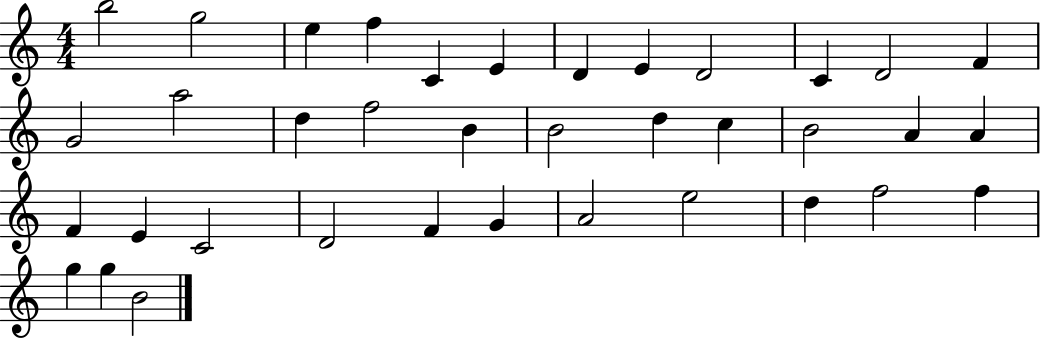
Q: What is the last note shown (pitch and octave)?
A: B4